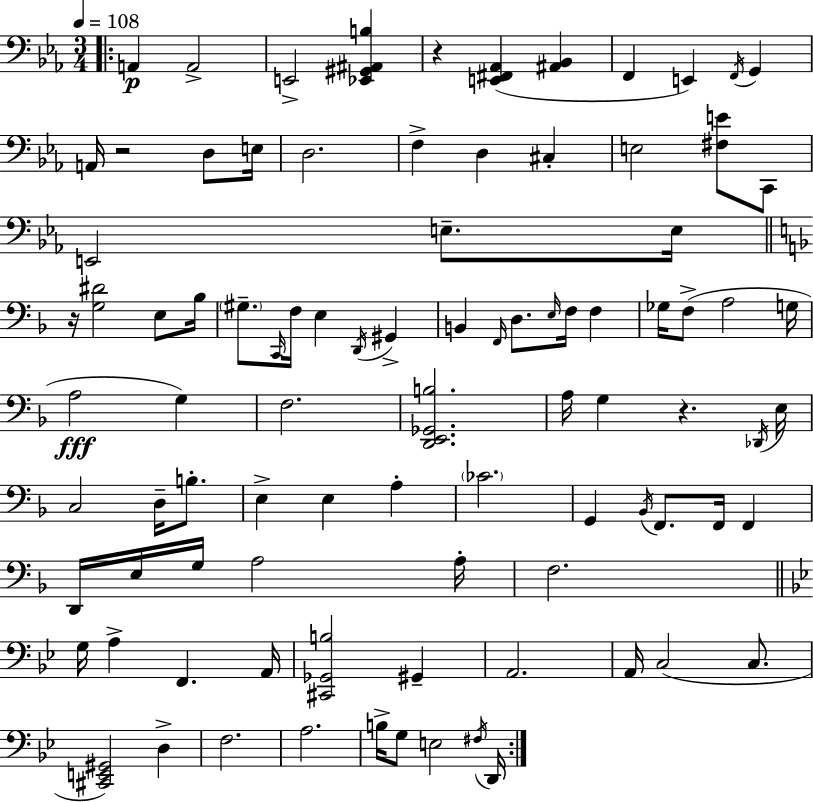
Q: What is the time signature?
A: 3/4